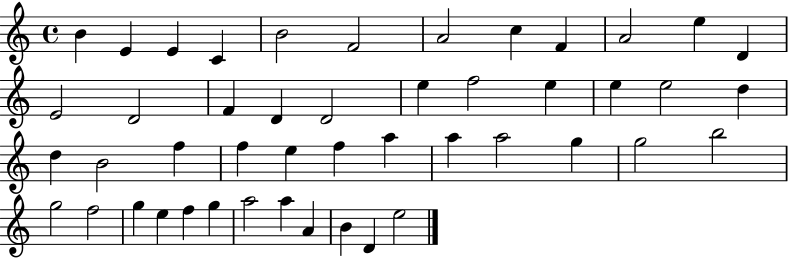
B4/q E4/q E4/q C4/q B4/h F4/h A4/h C5/q F4/q A4/h E5/q D4/q E4/h D4/h F4/q D4/q D4/h E5/q F5/h E5/q E5/q E5/h D5/q D5/q B4/h F5/q F5/q E5/q F5/q A5/q A5/q A5/h G5/q G5/h B5/h G5/h F5/h G5/q E5/q F5/q G5/q A5/h A5/q A4/q B4/q D4/q E5/h